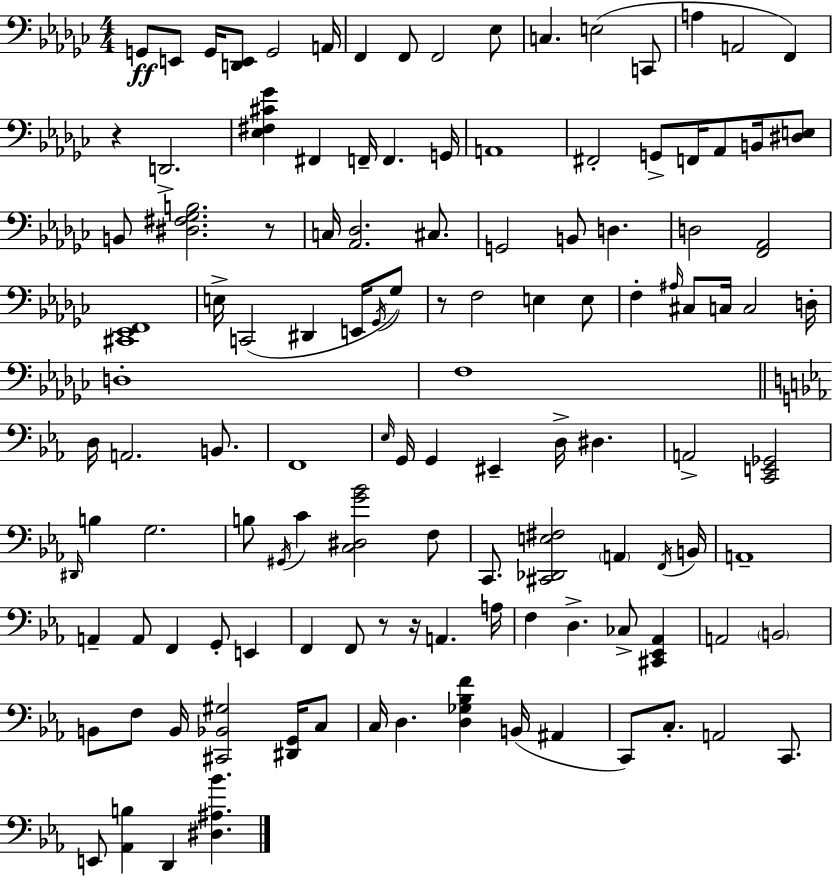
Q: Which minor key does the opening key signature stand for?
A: Eb minor